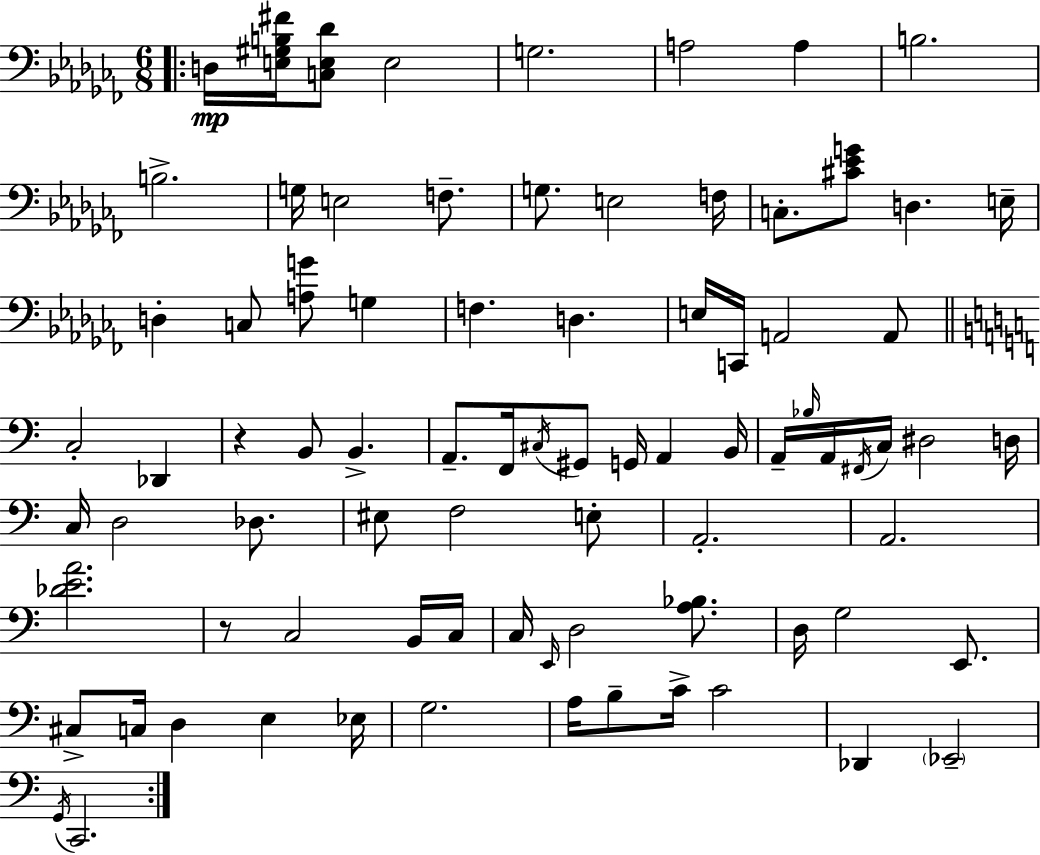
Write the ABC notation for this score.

X:1
T:
M:6/8
L:1/8
K:Abm clef=bass
|: !mp!=D,/2 [=E,^G,=B,^F]/2 [=C,=E,_D] =E,4 | =G,6 | =A,4 =A,2 | =B,6 |
!accent!=B,6 | =G,/2 =E,4 !tenuto!=F,3/2 | =G,3/2 =E,4 =F,/2 | .=C,3/2 [^CE=G] =D,3 !tenuto!=E,/2 |
.=D,2 =C, [=A,=G] =G,2 | =F,3 =D,3 | =E,/2 =C,,/2 =A,,4 =A,, ||
K:C clef=bass
.C,4 _D,,2 | z2 B,, !accent!B,,3 | !tenuto!A,,3/2 F,,/2 {/^C,/2} ^G,, =G,,/2 A,,2 B,,/2 | !tenuto!A,,/2 {_B,/2} A,,/2 {/^F,,/2} C,/2 ^D,4 =D,/2 |
C,/2 D,4 _D,3/2 | ^E, F,4 .=E, | .A,,6 | A,,6 |
[_DEA]6 | z C,4 B,,/2 C,/2 | C,/2 {E,,/2} D,4 [A,_B,]3/2 | D,/2 G,4 E,,3/2 |
!accent!^C, =C,/2 D,2 E,2 _E,/2 | G,6 | A,/2 !tenuto!B, !accent!C/2 C4 | _D,,2 !tenuto!_E,,4 |
{/G,,/2} C,,6 :|